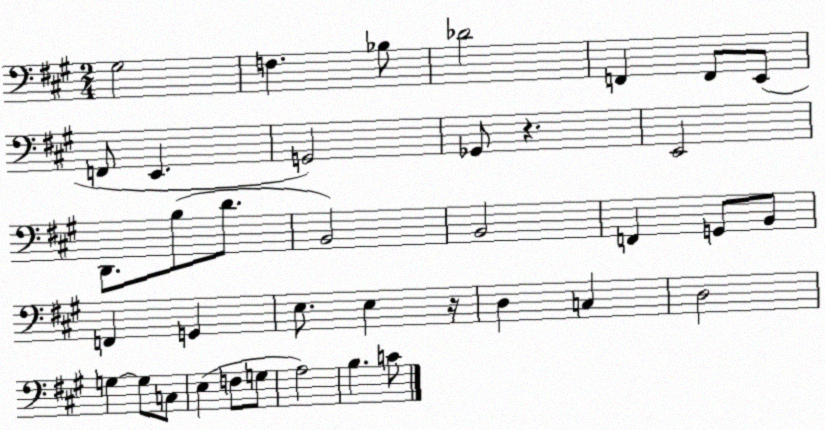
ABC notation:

X:1
T:
M:2/4
L:1/8
K:A clef=bass
G,4 | =F,3 _B, | _D4 | =F,,2 =F,, (E,, |
=F,, E,,3 | =G,,4) | _G,, z3 | E,,4 |
D,,3/2 (B, D3/2 | B,,4) | B,,4 | =F,,2 =G,, B,, |
=F,,2 =G,,2 | E,3/2 E,2 z/2 | D,2 =C,2 | D,4 |
=G,2- =G, =C, | (E,2 =F, =G, | A,4) | B,3 =C |]